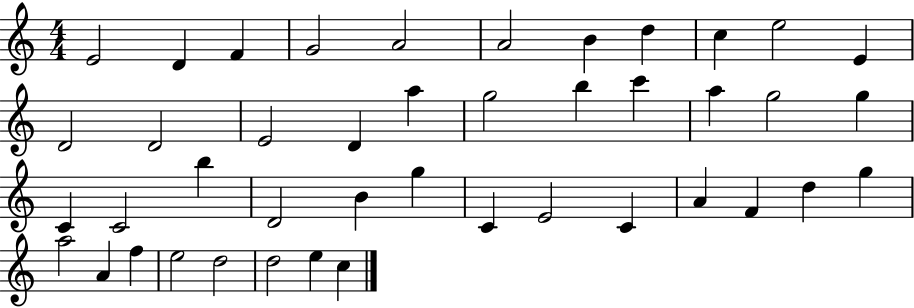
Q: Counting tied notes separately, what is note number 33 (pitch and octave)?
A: F4